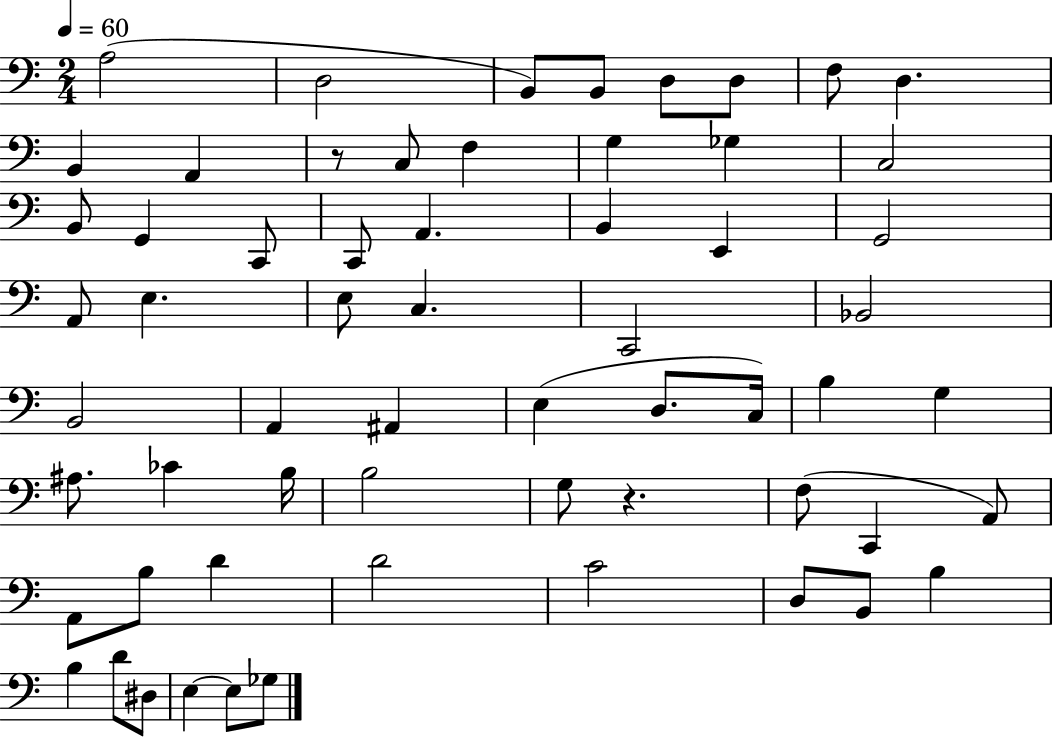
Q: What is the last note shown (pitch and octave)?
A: Gb3